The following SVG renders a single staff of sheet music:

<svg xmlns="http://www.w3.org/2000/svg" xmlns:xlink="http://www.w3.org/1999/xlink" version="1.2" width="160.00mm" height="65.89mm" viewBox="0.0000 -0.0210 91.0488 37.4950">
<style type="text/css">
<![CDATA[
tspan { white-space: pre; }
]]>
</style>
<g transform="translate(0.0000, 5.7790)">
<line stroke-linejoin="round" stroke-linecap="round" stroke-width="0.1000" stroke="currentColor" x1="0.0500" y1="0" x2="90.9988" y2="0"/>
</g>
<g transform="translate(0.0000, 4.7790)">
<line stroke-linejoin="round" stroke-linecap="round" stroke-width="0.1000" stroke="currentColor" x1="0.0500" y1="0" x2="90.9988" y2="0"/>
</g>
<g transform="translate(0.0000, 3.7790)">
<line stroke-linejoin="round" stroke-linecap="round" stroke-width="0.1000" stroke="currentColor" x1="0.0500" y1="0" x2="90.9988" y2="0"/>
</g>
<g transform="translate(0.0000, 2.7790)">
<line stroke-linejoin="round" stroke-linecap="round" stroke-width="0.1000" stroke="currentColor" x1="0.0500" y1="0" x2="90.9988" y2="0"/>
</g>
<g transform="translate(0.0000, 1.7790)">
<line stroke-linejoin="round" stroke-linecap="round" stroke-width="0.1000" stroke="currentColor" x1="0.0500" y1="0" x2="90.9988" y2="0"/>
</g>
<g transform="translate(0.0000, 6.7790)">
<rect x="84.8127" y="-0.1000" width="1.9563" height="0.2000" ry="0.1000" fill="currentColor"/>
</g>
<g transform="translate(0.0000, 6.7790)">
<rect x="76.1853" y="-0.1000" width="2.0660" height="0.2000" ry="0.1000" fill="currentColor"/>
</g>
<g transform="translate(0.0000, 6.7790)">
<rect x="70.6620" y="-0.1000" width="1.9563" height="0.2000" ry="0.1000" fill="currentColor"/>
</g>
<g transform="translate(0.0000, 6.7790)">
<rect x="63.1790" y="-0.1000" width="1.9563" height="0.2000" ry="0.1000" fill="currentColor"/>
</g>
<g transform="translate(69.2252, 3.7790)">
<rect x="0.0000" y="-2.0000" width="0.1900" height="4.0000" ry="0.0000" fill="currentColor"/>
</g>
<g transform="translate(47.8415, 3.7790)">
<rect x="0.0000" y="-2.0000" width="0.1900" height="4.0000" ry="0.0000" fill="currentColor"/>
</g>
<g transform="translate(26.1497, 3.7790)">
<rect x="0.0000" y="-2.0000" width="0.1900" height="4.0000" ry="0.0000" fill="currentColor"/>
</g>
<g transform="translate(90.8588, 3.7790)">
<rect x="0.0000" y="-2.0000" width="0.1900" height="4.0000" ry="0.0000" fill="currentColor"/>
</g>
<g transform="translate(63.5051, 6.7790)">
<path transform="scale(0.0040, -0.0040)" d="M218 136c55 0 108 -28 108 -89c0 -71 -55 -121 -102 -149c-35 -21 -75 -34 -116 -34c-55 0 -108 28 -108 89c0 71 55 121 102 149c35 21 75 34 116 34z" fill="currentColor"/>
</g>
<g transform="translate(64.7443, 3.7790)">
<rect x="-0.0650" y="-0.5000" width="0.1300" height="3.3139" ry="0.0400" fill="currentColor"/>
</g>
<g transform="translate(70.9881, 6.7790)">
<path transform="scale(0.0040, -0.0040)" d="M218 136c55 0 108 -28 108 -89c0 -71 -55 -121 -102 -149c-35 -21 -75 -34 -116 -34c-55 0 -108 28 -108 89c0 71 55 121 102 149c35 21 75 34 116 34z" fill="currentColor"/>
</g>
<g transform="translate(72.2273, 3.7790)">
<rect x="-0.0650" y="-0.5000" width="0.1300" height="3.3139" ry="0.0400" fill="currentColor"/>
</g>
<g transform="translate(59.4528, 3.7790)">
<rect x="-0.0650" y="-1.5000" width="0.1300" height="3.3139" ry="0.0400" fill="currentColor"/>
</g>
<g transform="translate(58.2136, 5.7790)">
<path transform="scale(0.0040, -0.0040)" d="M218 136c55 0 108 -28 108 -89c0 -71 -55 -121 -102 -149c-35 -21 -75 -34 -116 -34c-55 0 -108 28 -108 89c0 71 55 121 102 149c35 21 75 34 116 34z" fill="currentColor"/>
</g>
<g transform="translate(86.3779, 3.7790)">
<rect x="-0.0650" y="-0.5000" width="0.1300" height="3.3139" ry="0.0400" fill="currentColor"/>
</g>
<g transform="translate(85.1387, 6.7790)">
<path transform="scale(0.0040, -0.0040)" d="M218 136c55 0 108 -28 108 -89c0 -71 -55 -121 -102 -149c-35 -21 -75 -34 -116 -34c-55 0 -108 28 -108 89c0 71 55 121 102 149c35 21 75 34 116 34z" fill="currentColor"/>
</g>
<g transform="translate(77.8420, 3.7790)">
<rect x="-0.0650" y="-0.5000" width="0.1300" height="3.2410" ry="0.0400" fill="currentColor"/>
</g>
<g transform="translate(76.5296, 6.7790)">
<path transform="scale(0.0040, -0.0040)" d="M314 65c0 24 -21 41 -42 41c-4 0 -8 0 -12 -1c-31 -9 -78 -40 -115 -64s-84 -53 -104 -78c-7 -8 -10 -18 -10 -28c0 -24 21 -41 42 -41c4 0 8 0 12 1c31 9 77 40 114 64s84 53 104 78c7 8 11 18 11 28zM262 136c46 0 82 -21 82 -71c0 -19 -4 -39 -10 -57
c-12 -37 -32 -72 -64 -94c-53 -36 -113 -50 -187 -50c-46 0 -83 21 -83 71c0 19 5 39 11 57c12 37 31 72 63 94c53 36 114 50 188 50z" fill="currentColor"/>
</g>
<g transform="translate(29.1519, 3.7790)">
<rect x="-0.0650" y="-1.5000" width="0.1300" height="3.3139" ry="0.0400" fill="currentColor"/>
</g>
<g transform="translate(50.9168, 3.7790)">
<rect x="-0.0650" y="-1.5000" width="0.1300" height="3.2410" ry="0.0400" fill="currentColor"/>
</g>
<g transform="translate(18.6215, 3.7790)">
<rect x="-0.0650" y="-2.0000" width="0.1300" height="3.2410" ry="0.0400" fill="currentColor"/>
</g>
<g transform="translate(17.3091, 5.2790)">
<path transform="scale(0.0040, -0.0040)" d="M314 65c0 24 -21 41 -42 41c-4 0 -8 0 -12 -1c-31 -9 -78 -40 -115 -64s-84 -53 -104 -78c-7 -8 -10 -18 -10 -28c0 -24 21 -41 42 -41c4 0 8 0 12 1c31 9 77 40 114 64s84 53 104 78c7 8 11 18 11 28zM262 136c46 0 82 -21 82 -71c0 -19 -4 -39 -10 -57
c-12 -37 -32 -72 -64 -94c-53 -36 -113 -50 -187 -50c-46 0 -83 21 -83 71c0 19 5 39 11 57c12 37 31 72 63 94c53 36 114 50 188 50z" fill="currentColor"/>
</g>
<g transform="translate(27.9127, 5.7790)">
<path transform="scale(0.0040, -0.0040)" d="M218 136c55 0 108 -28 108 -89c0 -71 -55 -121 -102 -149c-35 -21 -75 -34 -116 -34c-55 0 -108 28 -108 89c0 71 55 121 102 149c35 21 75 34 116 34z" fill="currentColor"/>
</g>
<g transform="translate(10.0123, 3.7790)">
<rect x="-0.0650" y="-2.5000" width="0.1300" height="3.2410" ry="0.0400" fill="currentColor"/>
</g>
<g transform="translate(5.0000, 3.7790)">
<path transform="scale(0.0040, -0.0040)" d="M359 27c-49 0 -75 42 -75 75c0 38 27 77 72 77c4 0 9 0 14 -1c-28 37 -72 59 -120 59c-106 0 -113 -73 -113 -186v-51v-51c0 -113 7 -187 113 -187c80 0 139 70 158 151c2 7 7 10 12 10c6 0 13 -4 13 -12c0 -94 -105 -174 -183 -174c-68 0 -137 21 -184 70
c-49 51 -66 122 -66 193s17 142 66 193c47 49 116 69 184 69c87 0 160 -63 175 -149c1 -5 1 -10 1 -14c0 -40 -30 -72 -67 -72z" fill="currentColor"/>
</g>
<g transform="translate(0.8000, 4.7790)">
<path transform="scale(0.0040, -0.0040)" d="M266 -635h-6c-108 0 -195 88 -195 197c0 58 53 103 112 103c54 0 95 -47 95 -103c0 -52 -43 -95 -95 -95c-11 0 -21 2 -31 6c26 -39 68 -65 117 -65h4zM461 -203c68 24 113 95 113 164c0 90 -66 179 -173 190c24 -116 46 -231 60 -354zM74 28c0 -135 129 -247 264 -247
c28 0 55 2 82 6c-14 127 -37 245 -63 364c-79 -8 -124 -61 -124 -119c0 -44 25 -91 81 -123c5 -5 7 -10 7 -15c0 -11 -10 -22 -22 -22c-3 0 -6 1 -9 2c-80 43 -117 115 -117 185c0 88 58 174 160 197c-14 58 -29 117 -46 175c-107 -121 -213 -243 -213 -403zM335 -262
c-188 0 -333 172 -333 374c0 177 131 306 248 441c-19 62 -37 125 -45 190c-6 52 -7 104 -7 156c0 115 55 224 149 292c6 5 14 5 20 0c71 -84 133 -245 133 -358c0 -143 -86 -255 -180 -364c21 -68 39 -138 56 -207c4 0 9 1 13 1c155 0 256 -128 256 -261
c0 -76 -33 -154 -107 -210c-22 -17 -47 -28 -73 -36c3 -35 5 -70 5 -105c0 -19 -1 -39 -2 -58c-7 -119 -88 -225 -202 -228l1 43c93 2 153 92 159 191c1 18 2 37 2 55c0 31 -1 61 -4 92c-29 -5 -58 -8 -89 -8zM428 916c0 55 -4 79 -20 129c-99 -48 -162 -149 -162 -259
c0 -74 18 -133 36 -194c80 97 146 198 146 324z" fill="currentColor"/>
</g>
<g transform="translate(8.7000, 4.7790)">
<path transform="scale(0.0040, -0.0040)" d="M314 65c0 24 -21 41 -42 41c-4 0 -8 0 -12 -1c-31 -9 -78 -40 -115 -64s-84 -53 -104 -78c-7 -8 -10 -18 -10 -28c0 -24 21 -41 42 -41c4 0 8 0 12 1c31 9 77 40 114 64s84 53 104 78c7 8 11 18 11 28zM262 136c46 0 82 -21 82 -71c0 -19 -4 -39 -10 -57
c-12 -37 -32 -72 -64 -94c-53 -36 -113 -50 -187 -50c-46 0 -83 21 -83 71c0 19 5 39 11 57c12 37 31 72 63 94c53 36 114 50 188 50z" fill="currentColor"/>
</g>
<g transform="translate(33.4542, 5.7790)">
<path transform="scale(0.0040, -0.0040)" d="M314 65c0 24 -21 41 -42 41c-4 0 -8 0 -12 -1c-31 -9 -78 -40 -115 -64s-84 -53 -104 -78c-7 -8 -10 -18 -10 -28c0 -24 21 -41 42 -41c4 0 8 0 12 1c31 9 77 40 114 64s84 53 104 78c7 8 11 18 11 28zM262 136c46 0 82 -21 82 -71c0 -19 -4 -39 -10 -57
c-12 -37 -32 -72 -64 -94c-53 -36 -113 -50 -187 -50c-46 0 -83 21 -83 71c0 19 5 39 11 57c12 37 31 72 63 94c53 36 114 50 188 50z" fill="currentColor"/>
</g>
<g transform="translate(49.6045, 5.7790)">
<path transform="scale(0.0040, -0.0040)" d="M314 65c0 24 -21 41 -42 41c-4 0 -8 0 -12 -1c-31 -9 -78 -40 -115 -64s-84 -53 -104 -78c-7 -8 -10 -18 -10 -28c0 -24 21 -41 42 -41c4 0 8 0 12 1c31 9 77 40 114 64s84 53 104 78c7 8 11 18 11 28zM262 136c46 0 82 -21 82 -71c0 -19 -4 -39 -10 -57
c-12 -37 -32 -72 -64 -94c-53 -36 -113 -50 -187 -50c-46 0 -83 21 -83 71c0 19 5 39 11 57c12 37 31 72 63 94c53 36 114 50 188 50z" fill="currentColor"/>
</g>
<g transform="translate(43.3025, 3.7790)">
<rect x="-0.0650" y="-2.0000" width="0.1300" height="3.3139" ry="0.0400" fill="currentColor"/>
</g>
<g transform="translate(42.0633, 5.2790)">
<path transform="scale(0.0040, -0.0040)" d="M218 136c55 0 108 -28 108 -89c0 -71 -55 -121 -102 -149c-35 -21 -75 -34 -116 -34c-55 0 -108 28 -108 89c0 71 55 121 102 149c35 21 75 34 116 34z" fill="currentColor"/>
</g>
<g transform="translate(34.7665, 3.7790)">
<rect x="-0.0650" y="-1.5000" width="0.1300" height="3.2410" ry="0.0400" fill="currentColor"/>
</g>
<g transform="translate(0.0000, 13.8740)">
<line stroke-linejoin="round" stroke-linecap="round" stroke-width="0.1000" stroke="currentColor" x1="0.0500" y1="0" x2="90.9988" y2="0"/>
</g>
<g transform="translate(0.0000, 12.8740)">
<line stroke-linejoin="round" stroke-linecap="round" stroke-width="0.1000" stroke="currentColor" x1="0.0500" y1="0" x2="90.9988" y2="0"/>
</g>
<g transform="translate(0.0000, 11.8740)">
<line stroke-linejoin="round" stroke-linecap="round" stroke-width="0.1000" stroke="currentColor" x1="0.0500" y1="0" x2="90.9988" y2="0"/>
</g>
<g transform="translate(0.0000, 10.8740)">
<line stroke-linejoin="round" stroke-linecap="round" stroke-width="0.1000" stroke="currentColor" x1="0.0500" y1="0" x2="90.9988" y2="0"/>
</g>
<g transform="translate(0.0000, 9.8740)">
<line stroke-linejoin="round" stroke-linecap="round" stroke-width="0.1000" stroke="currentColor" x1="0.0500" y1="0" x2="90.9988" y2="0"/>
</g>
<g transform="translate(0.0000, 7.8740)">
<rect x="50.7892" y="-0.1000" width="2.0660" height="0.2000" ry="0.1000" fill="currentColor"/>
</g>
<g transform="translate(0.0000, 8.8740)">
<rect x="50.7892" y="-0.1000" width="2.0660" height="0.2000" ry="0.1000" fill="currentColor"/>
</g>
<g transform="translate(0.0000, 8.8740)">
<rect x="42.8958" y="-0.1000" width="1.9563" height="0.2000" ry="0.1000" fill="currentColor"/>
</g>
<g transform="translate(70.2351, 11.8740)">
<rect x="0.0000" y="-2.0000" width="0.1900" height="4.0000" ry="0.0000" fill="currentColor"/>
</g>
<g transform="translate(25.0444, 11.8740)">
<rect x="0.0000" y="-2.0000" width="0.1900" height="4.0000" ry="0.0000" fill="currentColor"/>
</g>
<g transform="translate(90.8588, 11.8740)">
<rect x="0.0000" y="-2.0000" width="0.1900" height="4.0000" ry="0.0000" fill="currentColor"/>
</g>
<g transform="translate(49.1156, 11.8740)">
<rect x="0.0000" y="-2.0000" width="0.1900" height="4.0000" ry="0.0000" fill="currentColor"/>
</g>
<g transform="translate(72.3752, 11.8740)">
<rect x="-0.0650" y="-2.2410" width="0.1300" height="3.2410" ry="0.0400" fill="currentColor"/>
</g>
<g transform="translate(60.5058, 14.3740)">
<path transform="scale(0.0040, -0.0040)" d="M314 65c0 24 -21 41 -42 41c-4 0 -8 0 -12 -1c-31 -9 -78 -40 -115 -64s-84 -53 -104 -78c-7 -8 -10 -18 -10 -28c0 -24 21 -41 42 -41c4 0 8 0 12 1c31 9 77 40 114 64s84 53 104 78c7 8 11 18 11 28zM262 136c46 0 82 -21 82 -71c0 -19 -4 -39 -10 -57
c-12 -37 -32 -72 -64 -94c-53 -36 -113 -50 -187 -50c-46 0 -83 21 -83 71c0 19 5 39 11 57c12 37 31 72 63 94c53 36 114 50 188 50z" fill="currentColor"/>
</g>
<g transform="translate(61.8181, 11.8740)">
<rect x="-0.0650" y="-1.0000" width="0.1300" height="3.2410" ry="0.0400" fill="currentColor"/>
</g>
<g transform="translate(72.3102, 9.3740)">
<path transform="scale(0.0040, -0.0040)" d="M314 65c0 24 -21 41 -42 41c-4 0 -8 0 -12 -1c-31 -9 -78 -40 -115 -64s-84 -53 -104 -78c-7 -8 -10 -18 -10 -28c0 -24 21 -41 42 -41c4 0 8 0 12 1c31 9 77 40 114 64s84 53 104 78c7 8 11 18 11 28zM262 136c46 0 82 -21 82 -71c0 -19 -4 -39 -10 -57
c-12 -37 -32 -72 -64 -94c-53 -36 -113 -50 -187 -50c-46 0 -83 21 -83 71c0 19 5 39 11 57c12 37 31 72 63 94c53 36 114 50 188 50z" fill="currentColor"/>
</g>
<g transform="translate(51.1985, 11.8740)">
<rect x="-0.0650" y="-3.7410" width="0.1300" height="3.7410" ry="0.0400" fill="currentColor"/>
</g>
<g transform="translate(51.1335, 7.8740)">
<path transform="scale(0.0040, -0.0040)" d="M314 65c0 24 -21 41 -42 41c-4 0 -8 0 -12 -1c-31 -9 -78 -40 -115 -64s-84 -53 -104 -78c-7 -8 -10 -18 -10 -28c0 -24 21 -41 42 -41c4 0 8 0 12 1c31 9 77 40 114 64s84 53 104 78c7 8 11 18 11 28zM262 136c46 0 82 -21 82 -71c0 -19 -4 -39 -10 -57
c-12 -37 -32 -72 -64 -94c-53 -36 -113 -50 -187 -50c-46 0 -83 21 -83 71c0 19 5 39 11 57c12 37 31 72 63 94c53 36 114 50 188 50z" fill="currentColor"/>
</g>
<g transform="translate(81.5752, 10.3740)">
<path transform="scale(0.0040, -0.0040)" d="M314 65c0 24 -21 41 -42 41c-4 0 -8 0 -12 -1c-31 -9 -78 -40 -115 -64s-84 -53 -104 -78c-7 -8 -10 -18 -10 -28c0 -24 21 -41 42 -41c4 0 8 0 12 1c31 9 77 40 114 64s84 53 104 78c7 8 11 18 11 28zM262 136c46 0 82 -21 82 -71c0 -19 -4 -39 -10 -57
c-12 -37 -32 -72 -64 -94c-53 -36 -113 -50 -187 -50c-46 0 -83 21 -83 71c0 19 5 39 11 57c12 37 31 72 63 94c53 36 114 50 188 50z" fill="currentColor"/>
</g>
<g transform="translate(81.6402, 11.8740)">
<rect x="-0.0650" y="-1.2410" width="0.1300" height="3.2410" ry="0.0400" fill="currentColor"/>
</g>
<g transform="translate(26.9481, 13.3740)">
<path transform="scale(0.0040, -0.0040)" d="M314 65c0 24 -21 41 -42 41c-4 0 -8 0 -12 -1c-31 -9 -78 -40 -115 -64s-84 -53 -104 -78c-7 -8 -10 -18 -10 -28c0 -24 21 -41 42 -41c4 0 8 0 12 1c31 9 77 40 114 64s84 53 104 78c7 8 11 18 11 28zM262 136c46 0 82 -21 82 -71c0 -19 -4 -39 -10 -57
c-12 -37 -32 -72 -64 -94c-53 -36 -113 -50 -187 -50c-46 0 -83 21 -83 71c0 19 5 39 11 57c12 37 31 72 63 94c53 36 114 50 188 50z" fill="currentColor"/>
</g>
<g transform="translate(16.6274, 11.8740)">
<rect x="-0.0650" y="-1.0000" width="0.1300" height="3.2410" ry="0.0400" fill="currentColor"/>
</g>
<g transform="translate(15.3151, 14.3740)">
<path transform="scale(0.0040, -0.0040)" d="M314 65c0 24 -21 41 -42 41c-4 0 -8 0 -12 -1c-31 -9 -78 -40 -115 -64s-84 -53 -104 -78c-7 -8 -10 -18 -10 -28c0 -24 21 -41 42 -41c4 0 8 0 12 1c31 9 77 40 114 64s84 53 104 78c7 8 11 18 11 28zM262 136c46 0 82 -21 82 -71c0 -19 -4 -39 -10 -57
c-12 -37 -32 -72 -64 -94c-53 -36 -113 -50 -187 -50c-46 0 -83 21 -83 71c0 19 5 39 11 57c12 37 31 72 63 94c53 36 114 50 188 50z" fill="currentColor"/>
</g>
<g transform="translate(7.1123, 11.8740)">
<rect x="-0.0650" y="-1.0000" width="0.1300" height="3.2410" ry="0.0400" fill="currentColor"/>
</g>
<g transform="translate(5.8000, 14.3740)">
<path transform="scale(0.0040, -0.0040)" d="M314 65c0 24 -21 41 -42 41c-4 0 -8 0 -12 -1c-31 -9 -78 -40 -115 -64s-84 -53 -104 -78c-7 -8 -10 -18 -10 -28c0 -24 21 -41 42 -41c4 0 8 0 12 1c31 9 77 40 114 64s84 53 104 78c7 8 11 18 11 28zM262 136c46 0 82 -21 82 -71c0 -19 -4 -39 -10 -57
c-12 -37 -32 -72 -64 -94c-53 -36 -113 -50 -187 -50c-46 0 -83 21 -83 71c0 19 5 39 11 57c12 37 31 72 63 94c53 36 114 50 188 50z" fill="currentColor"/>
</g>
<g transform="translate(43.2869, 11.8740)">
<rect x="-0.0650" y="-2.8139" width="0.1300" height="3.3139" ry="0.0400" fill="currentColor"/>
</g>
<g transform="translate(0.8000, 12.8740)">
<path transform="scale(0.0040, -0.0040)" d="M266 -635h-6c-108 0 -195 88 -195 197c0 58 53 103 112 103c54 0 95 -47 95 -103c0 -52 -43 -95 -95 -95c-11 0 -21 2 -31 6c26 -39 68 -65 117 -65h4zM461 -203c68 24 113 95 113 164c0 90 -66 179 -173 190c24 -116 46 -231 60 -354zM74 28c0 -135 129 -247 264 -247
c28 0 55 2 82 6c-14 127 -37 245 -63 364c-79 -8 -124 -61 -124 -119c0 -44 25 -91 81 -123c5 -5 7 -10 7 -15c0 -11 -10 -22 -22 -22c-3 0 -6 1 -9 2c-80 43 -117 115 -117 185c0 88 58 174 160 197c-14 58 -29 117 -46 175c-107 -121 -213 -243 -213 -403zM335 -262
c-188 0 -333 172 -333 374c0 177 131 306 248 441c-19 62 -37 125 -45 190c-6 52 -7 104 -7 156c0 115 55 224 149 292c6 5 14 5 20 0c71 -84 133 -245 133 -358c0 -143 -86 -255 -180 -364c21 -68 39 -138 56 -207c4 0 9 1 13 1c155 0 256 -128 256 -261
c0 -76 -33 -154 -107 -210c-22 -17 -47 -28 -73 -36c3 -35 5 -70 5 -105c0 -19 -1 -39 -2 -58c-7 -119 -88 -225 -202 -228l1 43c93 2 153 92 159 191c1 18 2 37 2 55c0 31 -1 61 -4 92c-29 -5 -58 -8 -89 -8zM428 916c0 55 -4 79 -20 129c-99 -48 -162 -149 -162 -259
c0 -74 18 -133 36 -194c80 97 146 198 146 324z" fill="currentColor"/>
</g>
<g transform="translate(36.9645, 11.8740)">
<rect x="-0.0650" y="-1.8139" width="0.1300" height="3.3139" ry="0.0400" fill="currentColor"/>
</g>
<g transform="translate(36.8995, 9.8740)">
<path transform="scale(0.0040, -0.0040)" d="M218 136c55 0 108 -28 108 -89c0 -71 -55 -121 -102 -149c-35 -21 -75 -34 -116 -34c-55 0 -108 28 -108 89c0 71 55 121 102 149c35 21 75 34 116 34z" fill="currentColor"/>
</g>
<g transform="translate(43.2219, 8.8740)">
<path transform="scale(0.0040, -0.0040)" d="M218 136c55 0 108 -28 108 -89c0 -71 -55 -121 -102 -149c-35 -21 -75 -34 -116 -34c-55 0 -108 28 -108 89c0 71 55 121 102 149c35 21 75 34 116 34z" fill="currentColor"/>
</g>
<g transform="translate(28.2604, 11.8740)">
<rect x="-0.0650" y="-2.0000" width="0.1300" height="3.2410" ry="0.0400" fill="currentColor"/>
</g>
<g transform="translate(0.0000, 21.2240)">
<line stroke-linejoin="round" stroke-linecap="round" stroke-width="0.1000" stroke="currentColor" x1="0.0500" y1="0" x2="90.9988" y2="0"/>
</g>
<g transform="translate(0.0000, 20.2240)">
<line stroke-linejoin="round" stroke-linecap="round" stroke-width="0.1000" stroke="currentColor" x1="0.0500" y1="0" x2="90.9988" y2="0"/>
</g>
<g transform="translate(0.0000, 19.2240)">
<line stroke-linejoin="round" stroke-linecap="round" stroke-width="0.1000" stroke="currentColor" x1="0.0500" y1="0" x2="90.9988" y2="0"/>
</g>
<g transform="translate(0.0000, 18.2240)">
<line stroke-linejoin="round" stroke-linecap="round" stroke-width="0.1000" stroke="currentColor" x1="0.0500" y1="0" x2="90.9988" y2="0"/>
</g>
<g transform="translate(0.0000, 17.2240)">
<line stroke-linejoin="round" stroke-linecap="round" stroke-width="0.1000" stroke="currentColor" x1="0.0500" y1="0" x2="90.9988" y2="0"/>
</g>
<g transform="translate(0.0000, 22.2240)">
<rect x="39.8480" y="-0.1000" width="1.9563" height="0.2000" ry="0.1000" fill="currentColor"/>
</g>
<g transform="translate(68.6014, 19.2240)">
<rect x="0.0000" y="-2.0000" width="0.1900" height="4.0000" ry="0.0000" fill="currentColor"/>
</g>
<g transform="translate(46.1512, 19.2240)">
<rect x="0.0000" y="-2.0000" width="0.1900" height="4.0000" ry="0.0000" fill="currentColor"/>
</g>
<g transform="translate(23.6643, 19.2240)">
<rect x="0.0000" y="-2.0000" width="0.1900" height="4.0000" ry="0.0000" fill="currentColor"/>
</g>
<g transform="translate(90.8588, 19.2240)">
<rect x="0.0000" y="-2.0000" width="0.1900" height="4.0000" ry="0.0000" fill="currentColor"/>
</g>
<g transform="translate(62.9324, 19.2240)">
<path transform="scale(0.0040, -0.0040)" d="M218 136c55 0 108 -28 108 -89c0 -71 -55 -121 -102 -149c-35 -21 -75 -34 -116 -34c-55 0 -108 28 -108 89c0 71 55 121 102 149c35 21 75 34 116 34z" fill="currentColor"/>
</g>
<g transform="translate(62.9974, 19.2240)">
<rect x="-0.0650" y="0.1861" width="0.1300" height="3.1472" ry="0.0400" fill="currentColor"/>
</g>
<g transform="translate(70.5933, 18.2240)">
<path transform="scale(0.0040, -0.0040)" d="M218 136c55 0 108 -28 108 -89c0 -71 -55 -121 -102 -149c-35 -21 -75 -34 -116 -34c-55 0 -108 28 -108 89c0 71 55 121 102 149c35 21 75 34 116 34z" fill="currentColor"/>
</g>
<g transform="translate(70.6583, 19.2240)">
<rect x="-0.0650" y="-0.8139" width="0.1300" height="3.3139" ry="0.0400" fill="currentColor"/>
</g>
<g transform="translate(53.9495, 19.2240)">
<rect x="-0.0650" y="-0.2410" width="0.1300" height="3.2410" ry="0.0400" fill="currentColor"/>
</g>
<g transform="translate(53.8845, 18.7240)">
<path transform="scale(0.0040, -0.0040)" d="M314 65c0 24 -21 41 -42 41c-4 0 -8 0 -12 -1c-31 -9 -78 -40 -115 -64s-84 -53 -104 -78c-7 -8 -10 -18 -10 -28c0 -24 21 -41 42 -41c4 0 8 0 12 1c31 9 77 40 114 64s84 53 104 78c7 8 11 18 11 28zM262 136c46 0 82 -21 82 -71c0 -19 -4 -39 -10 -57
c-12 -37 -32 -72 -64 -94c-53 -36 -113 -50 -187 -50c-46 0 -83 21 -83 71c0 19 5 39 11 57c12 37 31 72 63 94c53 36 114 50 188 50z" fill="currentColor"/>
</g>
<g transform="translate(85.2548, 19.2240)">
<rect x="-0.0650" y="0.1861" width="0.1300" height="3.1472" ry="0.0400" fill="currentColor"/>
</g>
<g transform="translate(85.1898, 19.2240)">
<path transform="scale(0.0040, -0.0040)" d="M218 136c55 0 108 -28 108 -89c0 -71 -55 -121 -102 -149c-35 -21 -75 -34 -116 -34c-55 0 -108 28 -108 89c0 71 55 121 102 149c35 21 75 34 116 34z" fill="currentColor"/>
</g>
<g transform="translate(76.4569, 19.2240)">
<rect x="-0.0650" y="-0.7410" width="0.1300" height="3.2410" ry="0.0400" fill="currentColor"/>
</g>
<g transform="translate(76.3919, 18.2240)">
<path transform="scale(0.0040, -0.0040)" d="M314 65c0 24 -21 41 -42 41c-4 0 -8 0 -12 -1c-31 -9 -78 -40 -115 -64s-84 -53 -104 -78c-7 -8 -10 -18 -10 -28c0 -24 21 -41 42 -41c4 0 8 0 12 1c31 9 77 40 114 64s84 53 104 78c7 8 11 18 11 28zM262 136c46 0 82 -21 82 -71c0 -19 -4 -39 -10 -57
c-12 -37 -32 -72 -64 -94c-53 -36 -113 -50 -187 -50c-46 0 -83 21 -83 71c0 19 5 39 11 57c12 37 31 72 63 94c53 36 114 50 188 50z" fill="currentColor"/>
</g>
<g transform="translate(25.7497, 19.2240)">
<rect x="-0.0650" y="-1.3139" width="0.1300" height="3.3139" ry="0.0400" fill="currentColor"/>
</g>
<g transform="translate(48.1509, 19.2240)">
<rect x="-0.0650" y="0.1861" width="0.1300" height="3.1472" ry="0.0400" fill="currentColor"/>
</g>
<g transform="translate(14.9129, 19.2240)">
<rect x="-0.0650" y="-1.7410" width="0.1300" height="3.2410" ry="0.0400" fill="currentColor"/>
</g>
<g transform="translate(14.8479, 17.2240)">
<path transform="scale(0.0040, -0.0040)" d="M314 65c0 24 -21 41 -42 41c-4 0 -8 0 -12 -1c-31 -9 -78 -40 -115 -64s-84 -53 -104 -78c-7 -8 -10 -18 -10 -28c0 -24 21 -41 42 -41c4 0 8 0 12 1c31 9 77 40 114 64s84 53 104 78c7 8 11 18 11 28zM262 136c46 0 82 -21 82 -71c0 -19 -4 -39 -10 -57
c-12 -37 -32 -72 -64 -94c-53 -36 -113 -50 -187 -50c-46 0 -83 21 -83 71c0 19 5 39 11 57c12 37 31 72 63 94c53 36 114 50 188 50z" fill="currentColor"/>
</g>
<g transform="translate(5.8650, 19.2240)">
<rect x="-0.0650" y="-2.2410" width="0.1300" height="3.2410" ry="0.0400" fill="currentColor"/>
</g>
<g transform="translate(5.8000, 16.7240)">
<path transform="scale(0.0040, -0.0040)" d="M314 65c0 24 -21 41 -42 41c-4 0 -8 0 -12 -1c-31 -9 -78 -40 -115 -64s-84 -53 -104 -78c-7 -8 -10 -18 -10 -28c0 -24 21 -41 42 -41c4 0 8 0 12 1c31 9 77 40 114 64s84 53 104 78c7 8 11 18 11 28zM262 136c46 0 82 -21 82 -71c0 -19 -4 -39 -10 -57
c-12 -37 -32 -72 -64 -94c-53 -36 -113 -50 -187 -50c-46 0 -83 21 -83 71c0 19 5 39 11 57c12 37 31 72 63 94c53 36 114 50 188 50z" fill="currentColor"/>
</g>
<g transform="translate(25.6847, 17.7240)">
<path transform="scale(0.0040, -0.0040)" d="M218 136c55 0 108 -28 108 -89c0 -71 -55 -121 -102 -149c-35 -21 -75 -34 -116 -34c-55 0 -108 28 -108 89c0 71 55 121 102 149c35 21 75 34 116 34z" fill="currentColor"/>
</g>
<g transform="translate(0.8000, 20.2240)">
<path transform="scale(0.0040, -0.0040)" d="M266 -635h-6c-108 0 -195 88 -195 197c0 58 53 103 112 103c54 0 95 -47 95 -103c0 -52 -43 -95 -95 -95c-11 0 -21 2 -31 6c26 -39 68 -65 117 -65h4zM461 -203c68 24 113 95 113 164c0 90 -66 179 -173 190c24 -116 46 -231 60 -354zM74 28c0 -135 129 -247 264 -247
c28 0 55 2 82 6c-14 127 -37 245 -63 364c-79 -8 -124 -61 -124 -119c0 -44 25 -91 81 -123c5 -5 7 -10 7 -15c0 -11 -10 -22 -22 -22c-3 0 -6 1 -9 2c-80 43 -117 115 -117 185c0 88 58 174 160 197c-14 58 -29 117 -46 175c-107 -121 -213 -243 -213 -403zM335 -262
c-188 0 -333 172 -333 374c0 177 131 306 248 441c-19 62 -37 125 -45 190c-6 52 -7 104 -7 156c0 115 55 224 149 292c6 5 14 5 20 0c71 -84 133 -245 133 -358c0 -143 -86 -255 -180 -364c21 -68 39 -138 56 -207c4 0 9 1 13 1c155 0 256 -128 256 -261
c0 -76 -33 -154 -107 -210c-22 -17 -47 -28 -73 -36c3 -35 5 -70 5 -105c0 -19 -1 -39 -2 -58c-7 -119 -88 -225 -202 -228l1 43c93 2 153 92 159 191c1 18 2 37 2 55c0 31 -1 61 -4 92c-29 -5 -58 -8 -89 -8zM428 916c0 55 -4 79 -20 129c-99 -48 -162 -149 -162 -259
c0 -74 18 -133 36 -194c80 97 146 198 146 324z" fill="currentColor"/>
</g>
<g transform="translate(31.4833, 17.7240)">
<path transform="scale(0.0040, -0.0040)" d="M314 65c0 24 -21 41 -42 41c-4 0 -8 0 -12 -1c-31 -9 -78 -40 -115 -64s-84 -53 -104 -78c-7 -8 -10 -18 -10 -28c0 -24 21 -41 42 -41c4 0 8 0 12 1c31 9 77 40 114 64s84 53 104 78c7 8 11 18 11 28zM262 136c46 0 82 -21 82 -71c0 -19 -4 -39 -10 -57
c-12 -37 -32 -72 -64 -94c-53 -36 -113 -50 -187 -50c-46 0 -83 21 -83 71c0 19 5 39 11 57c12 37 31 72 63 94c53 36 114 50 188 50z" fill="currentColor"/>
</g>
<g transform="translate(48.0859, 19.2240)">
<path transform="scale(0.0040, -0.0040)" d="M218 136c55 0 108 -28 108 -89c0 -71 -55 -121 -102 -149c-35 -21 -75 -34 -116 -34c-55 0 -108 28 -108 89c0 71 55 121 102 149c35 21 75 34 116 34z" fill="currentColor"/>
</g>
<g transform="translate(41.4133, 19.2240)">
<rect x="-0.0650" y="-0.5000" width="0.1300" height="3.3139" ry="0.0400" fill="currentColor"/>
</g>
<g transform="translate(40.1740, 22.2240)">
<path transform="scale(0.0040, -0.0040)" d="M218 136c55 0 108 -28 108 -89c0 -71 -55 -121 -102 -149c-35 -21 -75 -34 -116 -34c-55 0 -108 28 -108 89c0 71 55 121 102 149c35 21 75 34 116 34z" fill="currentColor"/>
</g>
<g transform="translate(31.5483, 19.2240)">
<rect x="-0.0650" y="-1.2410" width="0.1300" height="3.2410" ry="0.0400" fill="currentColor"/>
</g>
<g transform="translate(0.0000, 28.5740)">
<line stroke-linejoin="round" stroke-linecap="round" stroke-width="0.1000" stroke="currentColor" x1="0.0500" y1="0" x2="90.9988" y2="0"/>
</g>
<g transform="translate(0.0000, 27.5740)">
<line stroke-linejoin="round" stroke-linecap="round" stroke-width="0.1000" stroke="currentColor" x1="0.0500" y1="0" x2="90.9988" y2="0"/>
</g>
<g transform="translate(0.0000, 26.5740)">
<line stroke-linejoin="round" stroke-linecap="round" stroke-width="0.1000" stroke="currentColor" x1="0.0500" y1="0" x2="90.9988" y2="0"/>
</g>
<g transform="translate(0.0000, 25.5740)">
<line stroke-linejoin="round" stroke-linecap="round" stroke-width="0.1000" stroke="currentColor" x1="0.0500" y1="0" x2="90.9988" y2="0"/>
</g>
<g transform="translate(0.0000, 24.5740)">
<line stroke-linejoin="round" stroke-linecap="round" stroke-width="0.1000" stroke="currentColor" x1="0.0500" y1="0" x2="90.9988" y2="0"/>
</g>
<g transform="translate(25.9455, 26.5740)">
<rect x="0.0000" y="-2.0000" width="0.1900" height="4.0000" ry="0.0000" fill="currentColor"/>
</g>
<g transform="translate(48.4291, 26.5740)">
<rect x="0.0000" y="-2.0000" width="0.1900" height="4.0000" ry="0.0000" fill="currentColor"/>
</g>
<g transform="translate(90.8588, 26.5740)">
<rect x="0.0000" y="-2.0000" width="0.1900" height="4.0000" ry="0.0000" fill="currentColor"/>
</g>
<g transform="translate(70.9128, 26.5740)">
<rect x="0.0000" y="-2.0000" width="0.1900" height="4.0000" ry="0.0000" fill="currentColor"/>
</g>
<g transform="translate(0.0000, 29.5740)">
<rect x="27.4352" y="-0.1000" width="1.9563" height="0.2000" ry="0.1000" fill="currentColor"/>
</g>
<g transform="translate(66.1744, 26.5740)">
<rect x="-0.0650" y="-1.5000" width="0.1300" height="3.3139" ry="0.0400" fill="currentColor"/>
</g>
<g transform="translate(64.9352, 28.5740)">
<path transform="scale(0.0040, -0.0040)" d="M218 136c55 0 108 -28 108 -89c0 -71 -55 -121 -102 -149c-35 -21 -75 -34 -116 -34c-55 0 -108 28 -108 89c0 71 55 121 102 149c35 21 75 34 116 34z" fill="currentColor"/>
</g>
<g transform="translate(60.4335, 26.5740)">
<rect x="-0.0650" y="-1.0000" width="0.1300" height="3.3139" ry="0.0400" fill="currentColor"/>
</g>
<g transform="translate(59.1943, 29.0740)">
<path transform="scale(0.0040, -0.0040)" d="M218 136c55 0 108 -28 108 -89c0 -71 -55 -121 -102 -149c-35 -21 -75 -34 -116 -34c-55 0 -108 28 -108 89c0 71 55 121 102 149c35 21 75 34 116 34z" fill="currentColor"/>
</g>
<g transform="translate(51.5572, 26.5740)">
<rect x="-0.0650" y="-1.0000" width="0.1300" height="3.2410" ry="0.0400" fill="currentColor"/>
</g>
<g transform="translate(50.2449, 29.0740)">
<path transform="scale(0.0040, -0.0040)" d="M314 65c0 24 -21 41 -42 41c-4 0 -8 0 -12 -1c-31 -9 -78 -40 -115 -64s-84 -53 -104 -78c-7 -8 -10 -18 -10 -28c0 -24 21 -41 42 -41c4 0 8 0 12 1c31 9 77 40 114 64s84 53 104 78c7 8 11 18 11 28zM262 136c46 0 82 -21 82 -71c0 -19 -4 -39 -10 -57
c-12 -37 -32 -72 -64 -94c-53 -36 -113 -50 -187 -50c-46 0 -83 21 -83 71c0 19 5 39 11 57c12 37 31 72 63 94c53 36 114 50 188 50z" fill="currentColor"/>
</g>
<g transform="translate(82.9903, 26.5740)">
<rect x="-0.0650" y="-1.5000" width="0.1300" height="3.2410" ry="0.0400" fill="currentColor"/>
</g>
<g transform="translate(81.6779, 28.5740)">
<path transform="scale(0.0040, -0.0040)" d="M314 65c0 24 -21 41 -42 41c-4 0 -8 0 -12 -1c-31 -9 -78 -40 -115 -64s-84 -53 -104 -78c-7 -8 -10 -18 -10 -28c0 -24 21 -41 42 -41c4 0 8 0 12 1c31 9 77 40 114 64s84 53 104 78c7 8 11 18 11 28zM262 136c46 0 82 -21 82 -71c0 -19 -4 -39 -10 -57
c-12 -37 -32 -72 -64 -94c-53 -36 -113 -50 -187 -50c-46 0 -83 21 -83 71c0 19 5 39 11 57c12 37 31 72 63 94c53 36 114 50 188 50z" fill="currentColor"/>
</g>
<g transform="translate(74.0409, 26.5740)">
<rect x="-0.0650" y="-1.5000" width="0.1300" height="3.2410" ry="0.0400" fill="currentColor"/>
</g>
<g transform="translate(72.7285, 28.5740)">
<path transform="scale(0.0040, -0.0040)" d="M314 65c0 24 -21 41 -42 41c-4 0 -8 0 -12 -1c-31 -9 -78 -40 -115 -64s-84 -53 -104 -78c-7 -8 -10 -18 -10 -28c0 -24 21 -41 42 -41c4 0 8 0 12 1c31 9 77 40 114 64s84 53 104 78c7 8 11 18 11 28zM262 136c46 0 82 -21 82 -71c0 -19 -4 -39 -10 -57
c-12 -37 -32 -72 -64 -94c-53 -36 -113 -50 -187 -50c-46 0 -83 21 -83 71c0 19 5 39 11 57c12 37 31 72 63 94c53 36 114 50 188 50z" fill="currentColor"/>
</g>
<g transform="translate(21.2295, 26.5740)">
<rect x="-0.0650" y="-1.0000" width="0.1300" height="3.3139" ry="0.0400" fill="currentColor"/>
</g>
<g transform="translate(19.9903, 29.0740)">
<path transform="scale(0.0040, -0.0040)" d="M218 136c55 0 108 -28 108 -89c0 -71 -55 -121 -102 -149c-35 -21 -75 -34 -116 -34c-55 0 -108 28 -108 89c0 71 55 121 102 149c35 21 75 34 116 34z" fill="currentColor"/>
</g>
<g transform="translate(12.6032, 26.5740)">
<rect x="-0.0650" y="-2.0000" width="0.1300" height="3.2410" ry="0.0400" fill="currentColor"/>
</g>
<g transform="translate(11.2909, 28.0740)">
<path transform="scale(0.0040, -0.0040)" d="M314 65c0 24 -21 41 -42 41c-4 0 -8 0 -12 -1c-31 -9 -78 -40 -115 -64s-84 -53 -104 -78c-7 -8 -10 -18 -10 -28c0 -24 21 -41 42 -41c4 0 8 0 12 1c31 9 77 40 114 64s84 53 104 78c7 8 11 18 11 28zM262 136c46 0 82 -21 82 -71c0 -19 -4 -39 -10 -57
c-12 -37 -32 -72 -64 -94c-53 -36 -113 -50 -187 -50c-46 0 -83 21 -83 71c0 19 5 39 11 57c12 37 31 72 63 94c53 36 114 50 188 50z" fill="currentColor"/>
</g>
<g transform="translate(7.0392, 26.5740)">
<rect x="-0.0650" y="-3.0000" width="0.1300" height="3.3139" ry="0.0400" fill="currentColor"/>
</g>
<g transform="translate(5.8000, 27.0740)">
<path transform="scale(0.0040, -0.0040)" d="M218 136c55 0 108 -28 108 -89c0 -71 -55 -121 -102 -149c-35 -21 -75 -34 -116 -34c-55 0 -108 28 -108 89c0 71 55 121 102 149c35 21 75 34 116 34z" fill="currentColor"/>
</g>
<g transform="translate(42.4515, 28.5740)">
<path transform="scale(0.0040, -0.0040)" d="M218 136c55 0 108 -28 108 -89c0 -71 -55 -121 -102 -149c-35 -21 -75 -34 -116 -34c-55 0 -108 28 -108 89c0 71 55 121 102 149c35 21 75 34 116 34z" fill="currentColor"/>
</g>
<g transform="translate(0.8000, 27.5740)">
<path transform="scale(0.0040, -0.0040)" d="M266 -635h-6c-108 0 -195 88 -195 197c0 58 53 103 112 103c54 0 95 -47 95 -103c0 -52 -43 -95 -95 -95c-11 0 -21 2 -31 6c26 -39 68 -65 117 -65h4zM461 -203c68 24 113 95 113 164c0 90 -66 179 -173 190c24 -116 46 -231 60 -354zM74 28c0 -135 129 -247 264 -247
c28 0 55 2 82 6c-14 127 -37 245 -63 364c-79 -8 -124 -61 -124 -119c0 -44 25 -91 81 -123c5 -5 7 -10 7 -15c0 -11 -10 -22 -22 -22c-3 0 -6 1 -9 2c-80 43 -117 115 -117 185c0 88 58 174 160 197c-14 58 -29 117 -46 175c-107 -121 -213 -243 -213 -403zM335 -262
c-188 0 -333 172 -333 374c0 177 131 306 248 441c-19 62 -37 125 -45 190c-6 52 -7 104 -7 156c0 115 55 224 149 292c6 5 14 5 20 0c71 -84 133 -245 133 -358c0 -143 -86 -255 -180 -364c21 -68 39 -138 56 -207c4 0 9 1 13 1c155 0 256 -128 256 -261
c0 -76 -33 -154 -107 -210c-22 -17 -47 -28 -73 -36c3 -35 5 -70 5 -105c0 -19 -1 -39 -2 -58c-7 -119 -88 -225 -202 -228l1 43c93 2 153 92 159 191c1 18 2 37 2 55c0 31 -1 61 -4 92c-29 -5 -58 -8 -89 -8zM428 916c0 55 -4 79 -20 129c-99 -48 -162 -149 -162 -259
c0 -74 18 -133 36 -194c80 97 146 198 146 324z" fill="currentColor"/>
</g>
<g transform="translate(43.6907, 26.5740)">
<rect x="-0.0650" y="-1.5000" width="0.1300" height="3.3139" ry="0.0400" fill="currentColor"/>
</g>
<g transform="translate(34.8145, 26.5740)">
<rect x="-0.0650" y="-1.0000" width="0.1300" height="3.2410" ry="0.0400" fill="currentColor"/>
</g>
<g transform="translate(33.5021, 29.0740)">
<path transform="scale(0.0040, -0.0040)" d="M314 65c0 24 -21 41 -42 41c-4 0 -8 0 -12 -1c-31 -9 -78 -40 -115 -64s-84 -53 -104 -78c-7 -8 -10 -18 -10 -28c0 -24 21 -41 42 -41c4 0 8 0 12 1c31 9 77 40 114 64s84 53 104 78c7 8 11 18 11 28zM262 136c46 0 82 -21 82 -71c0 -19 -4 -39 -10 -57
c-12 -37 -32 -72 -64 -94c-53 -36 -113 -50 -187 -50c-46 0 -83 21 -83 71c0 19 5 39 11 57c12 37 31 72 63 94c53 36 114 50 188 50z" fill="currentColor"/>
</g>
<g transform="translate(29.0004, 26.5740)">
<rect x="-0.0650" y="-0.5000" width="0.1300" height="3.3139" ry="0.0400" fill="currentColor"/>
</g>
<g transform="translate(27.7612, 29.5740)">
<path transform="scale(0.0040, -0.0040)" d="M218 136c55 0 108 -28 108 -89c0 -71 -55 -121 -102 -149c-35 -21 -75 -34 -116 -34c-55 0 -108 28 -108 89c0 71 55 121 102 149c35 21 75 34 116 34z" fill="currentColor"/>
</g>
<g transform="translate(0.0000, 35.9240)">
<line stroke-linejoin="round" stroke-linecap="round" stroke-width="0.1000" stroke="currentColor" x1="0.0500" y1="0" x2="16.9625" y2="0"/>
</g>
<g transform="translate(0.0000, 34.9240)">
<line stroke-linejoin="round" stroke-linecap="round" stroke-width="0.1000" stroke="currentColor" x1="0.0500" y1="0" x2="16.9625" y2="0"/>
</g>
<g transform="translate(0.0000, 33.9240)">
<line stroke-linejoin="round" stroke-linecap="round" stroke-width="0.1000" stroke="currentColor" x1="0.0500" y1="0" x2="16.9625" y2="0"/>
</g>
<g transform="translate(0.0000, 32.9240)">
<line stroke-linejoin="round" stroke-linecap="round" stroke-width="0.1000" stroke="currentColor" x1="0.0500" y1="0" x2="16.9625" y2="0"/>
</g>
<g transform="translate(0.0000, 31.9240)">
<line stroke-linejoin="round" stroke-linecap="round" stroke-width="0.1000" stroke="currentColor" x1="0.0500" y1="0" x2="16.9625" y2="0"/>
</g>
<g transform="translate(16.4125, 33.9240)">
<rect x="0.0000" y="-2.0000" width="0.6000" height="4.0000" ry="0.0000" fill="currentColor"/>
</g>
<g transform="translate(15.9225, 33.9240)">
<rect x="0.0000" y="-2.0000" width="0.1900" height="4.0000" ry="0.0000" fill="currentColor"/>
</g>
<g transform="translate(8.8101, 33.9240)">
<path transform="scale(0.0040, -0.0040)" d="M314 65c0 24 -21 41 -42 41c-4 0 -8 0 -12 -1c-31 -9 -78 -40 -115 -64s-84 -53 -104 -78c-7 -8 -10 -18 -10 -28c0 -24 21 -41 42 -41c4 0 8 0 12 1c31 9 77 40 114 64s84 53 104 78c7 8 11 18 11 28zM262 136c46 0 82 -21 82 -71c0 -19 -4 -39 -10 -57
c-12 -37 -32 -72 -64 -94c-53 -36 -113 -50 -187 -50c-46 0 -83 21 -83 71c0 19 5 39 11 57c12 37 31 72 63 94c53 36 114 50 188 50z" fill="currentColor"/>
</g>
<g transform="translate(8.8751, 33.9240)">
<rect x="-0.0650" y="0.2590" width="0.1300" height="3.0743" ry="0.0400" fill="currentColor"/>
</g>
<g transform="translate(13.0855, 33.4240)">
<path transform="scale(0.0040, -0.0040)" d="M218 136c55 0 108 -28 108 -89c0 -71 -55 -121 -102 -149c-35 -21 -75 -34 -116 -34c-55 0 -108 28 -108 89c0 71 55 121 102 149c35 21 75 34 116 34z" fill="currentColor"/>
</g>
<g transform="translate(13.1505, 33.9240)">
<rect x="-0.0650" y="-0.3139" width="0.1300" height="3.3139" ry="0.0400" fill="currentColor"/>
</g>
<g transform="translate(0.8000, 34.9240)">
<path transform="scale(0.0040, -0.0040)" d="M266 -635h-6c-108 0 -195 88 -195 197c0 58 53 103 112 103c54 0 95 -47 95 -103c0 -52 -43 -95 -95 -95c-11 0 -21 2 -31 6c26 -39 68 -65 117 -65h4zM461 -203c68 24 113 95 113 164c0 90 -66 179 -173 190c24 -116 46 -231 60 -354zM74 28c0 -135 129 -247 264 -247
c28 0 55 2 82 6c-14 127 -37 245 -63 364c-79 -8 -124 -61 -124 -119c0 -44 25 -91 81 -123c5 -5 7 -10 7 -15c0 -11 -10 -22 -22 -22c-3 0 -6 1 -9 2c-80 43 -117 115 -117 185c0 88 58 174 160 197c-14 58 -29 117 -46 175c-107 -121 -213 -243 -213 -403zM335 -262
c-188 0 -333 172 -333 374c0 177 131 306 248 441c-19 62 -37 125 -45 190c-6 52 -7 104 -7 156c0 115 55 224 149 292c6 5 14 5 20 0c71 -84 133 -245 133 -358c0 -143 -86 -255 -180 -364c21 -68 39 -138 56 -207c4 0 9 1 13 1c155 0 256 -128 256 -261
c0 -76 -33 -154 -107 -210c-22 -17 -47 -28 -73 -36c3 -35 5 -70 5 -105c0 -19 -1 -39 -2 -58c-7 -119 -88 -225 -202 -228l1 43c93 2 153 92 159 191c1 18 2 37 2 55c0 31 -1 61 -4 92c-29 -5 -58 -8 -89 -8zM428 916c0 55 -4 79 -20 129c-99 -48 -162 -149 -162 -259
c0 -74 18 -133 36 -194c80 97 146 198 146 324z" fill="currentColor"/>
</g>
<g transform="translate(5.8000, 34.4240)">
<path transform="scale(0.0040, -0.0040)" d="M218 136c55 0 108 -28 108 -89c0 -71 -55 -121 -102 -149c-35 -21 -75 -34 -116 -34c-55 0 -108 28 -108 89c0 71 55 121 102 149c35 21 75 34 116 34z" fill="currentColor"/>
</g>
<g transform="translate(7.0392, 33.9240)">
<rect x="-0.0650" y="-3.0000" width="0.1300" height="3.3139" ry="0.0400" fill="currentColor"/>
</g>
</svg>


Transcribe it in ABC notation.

X:1
T:
M:C
L:1/8
K:C
G4 F4 | E2 E4 F2 | E4 E2 C2 | C2 C4 C2 |
D4 D4 | F4 f2 a2 | c'4 D4 | g4 e4 |
g4 f4 | e2 e4 C2 | B2 c4 B2 | d2 d4 B2 |
A2 F4 D2 | C2 D4 E2 | D4 D2 E2 | E4 E4 |
A2 B4 c2 |]